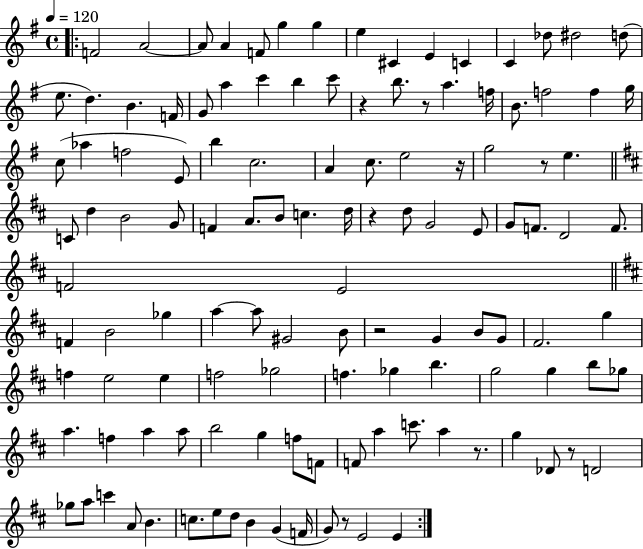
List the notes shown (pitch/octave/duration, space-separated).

F4/h A4/h A4/e A4/q F4/e G5/q G5/q E5/q C#4/q E4/q C4/q C4/q Db5/e D#5/h D5/e E5/e. D5/q. B4/q. F4/s G4/e A5/q C6/q B5/q C6/e R/q B5/e. R/e A5/q. F5/s B4/e. F5/h F5/q G5/s C5/e Ab5/q F5/h E4/e B5/q C5/h. A4/q C5/e. E5/h R/s G5/h R/e E5/q. C4/e D5/q B4/h G4/e F4/q A4/e. B4/e C5/q. D5/s R/q D5/e G4/h E4/e G4/e F4/e. D4/h F4/e. F4/h E4/h F4/q B4/h Gb5/q A5/q A5/e G#4/h B4/e R/h G4/q B4/e G4/e F#4/h. G5/q F5/q E5/h E5/q F5/h Gb5/h F5/q. Gb5/q B5/q. G5/h G5/q B5/e Gb5/e A5/q. F5/q A5/q A5/e B5/h G5/q F5/e F4/e F4/e A5/q C6/e. A5/q R/e. G5/q Db4/e R/e D4/h Gb5/e A5/e C6/q A4/e B4/q. C5/e. E5/e D5/e B4/q G4/q F4/s G4/e R/e E4/h E4/q